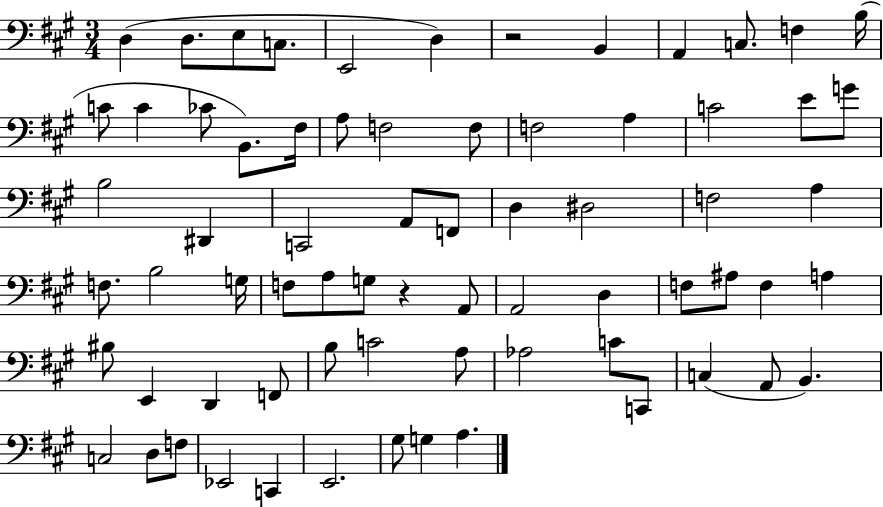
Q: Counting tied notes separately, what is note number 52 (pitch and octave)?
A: C4